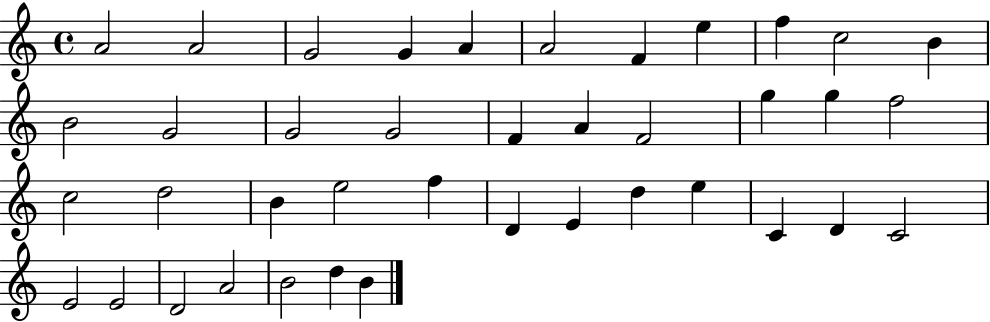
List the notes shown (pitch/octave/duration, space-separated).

A4/h A4/h G4/h G4/q A4/q A4/h F4/q E5/q F5/q C5/h B4/q B4/h G4/h G4/h G4/h F4/q A4/q F4/h G5/q G5/q F5/h C5/h D5/h B4/q E5/h F5/q D4/q E4/q D5/q E5/q C4/q D4/q C4/h E4/h E4/h D4/h A4/h B4/h D5/q B4/q